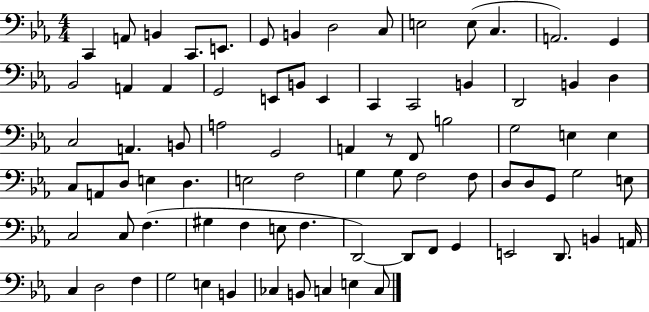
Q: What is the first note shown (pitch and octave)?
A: C2